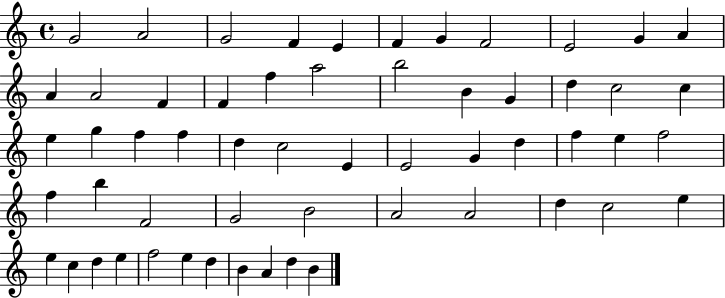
X:1
T:
M:C
L:1/8
K:C
G4 A4 | G4 F2 E2 | F2 G2 F4 | E4 G2 A2 |
A2 A4 F2 | F2 f2 a4 | b4 B2 G2 | d2 c4 c2 |
e2 g2 f2 f2 | d2 c4 E2 | E4 G2 d2 | f2 e2 f4 |
f2 b2 F4 | G4 B4 | A4 A4 | d2 c4 e2 |
e2 c2 d2 e2 | f4 e2 d2 | B2 A2 d2 B2 |]